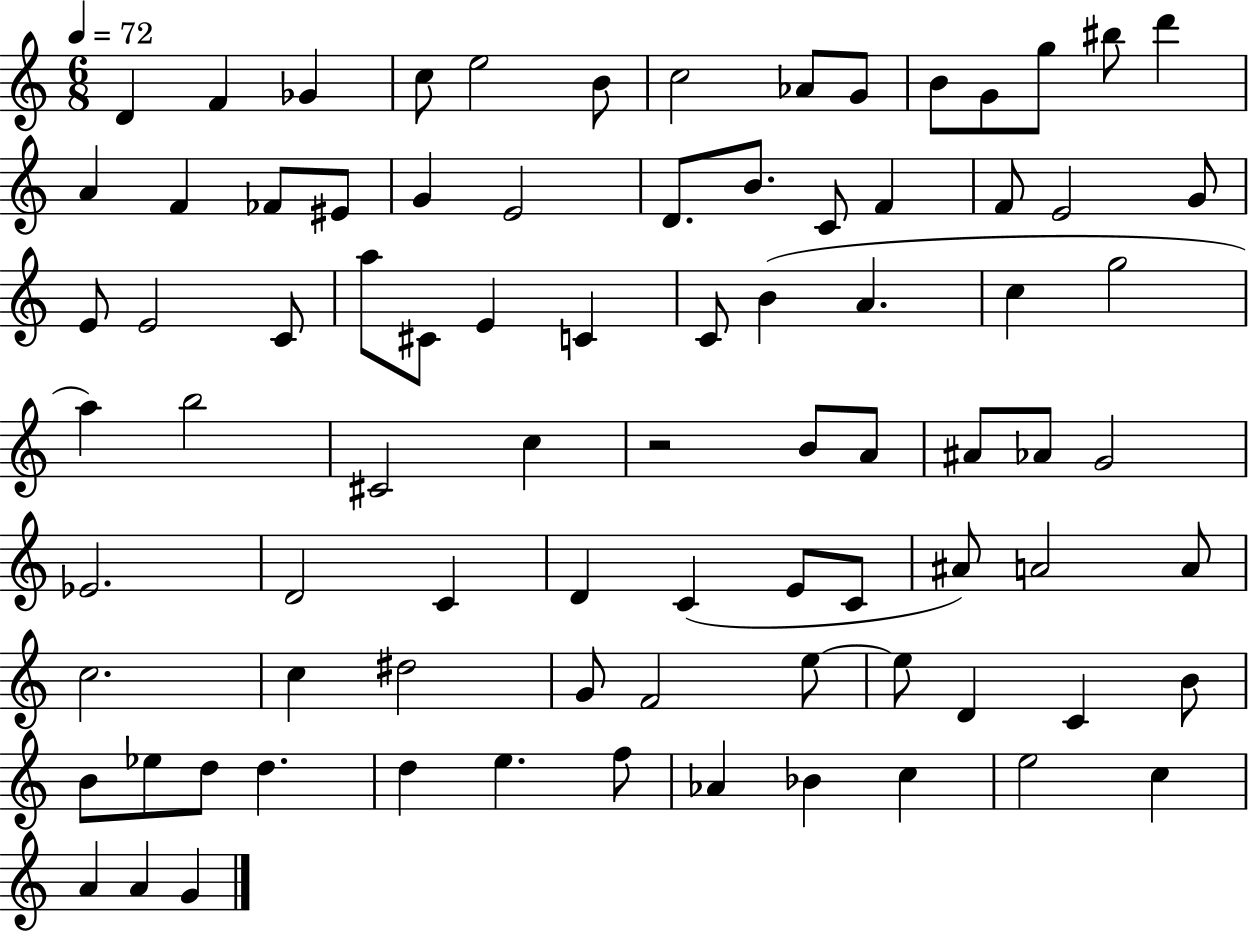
X:1
T:
M:6/8
L:1/8
Q:1/4=72
K:C
D2 F2 _G2 | c e4 B | c4 _A G | B G g ^b d'2 |
A2 F2 _F ^E | G2 E4 | D3/2 B3/2 C F2 | F E4 G |
E E4 C | a ^C E2 =C2 | C (B2 A3 | c2 g4 |
a2) b4 | ^C4 =c2 | z4 B A | ^A _A G4 |
_E6 | D4 C2 | D2 (C2 E C | ^A) =A4 =A |
c6 | c2 ^d4 | G F4 e- | e D2 C2 B |
B _e d d3 | d2 e3 f | _A2 _B2 c2 | e4 c2 |
A2 A2 G2 |]